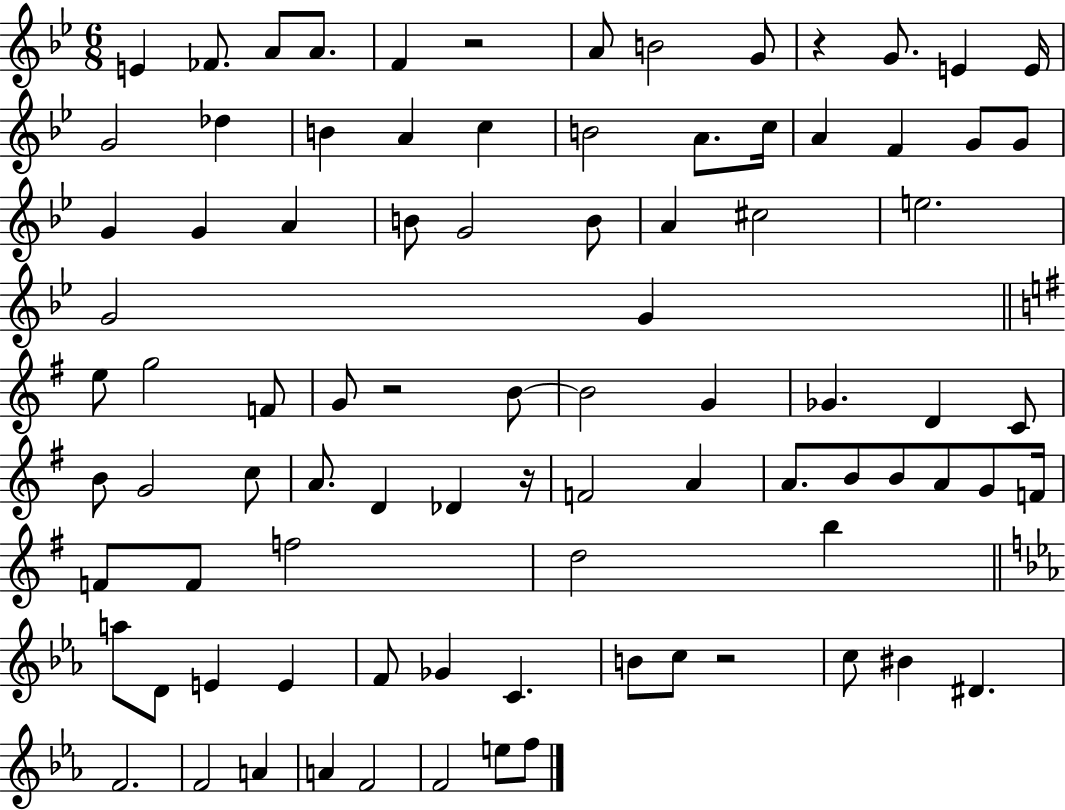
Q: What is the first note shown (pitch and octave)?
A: E4